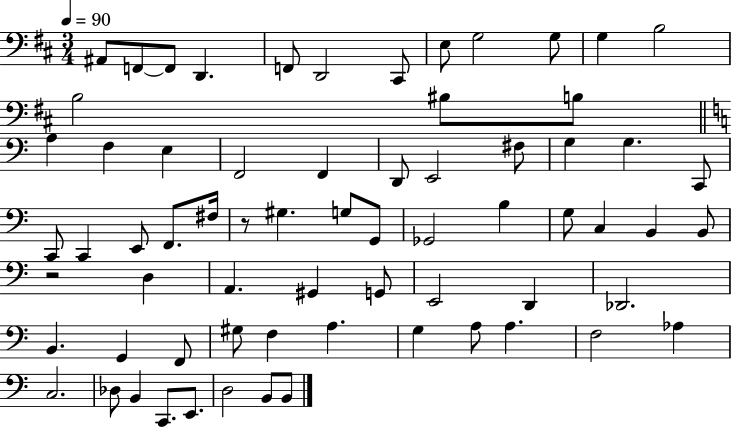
X:1
T:
M:3/4
L:1/8
Q:1/4=90
K:D clef=bass
^A,, =F,,- =F,, D,,3 | =F,, D,,4 C,, | E, G,4 G, | G,2 B,4 |
B,4 ^B, =B, ||
K:C clef=bass
A,2 F,2 E,2 | F,,4 F,,2 | D,, E,,4 ^F, | G,2 G,3 C,, |
C,, C,,2 E,, F,,3/2 ^F,/2 | z ^G,3 =G, =G,, | _G,,4 B,2 | G, C,2 B,,2 B,, |
z4 D,2 | A,,3 ^G,,2 =G,, | E,,4 D,,2 | _D,,6 |
B,,3 G,,2 F,, | ^G, F,2 A,3 | G,2 A, A,3 | F,4 _A,2 |
C,6 | _D, B,,2 C,,3/2 E,,3/2 | D,4 B,, B,, |]